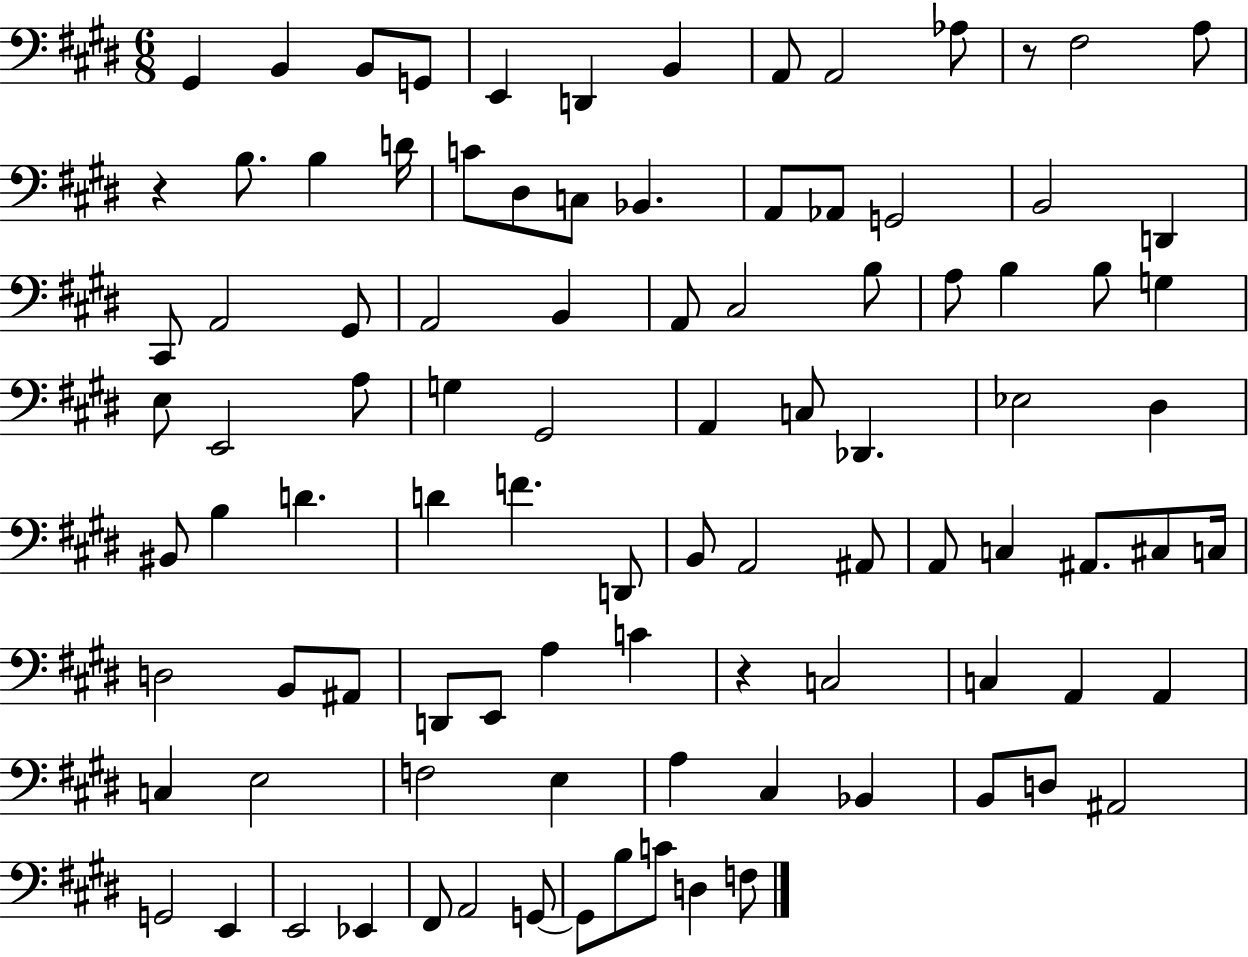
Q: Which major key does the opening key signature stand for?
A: E major